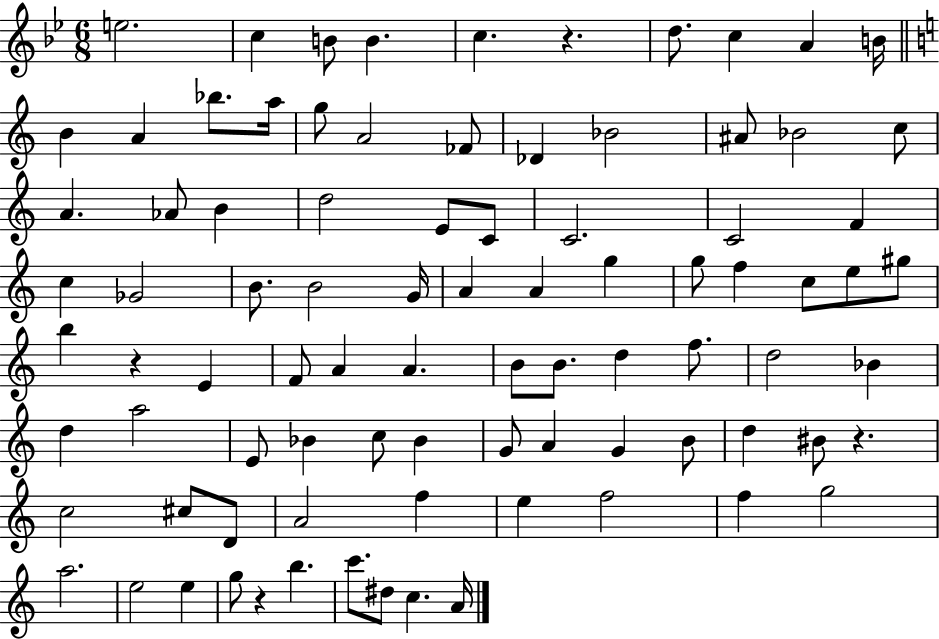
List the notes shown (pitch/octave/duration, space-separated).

E5/h. C5/q B4/e B4/q. C5/q. R/q. D5/e. C5/q A4/q B4/s B4/q A4/q Bb5/e. A5/s G5/e A4/h Fb4/e Db4/q Bb4/h A#4/e Bb4/h C5/e A4/q. Ab4/e B4/q D5/h E4/e C4/e C4/h. C4/h F4/q C5/q Gb4/h B4/e. B4/h G4/s A4/q A4/q G5/q G5/e F5/q C5/e E5/e G#5/e B5/q R/q E4/q F4/e A4/q A4/q. B4/e B4/e. D5/q F5/e. D5/h Bb4/q D5/q A5/h E4/e Bb4/q C5/e Bb4/q G4/e A4/q G4/q B4/e D5/q B#4/e R/q. C5/h C#5/e D4/e A4/h F5/q E5/q F5/h F5/q G5/h A5/h. E5/h E5/q G5/e R/q B5/q. C6/e. D#5/e C5/q. A4/s